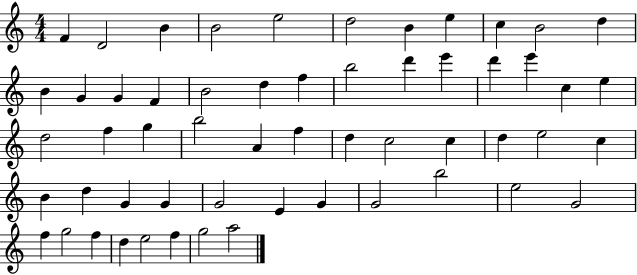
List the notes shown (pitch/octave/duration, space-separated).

F4/q D4/h B4/q B4/h E5/h D5/h B4/q E5/q C5/q B4/h D5/q B4/q G4/q G4/q F4/q B4/h D5/q F5/q B5/h D6/q E6/q D6/q E6/q C5/q E5/q D5/h F5/q G5/q B5/h A4/q F5/q D5/q C5/h C5/q D5/q E5/h C5/q B4/q D5/q G4/q G4/q G4/h E4/q G4/q G4/h B5/h E5/h G4/h F5/q G5/h F5/q D5/q E5/h F5/q G5/h A5/h